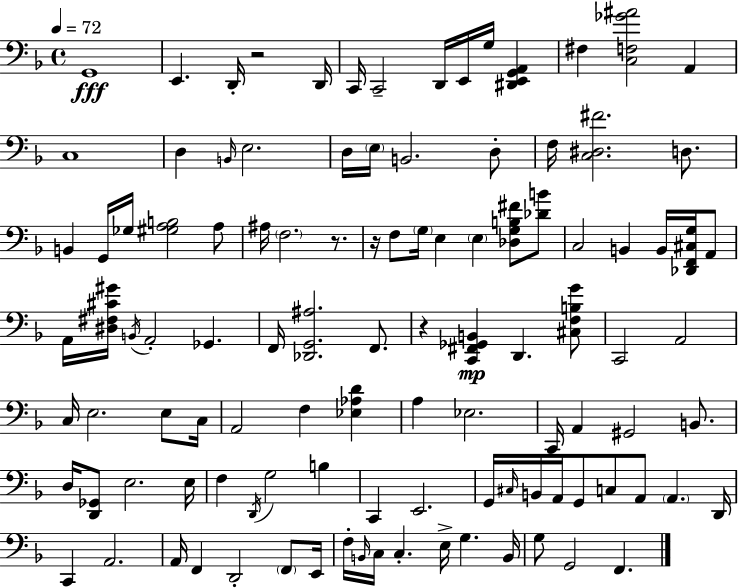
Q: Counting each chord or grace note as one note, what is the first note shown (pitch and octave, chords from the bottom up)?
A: G2